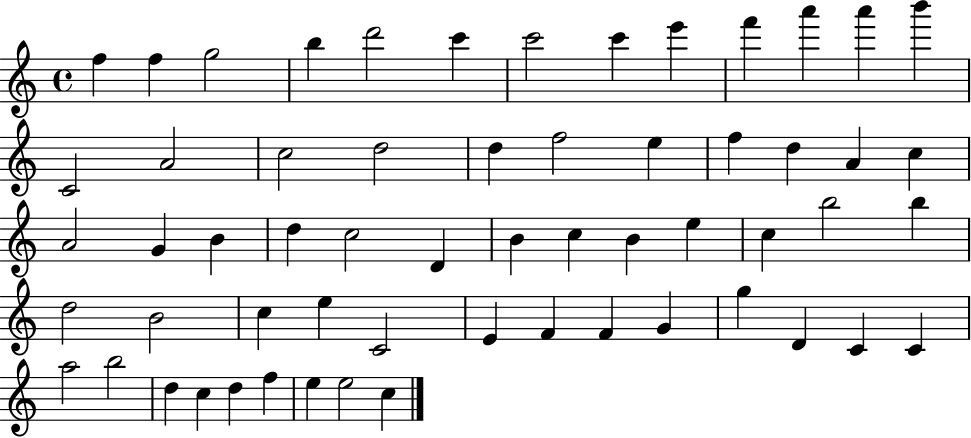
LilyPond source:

{
  \clef treble
  \time 4/4
  \defaultTimeSignature
  \key c \major
  f''4 f''4 g''2 | b''4 d'''2 c'''4 | c'''2 c'''4 e'''4 | f'''4 a'''4 a'''4 b'''4 | \break c'2 a'2 | c''2 d''2 | d''4 f''2 e''4 | f''4 d''4 a'4 c''4 | \break a'2 g'4 b'4 | d''4 c''2 d'4 | b'4 c''4 b'4 e''4 | c''4 b''2 b''4 | \break d''2 b'2 | c''4 e''4 c'2 | e'4 f'4 f'4 g'4 | g''4 d'4 c'4 c'4 | \break a''2 b''2 | d''4 c''4 d''4 f''4 | e''4 e''2 c''4 | \bar "|."
}